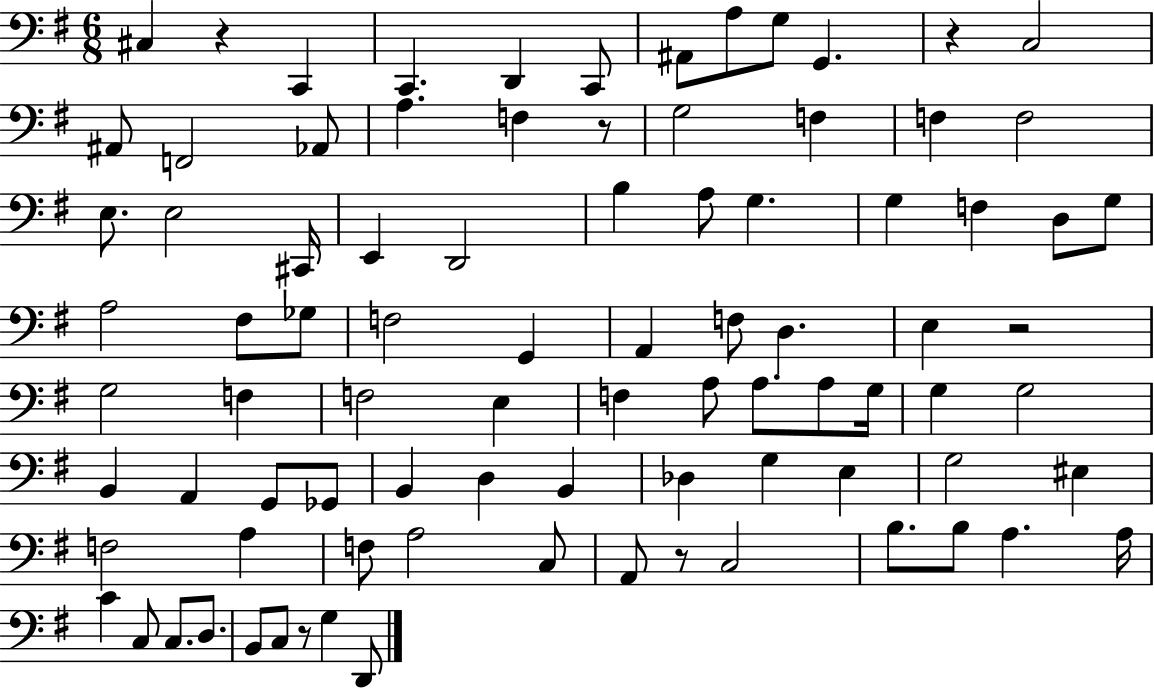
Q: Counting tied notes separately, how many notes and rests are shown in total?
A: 88